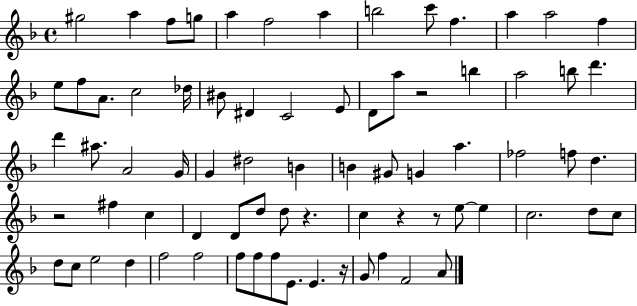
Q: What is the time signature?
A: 4/4